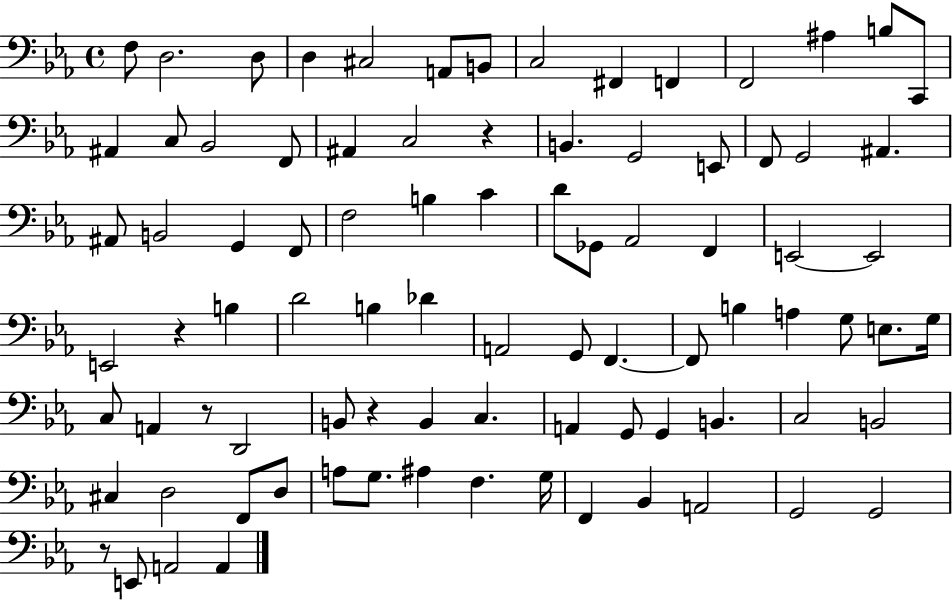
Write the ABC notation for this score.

X:1
T:
M:C
L:1/8
K:Eb clef=bass
F, D,6 D, | D,2 ^C,4 =A,, =B,, | C,4 ^F,,2 =F,,2 | F,,4 ^A,2 =B, C,, |
^A,,2 C, B,,4 F,, | ^A,,2 C,4 z2 | =B,,3 G,,4 =E,, | F,, G,,4 ^A,,3 |
^A,, =B,,4 G,,2 F,, | F,4 =B,2 C2 | D _G,, A,,4 F,,2 | =E,,4- =E,,4 |
=E,,4 z2 =B,2 | D4 =B,2 _D2 | =A,,4 G,, F,,3- | F,, =B,2 =A,2 G, =E,3/2 G,/2 |
C, =A,,2 z D,,4 | =B,, z2 =B,,2 C,3 | =A,,2 G,, G,,2 =B,,3 | C,4 =B,,4 |
^C,2 D,4 F,, D, | =A, G,3/2 ^A,2 F,3 G,/2 | F,,2 B,,2 =A,,4 | G,,4 G,,4 |
z =E,, =A,,4 =A,,2 |]